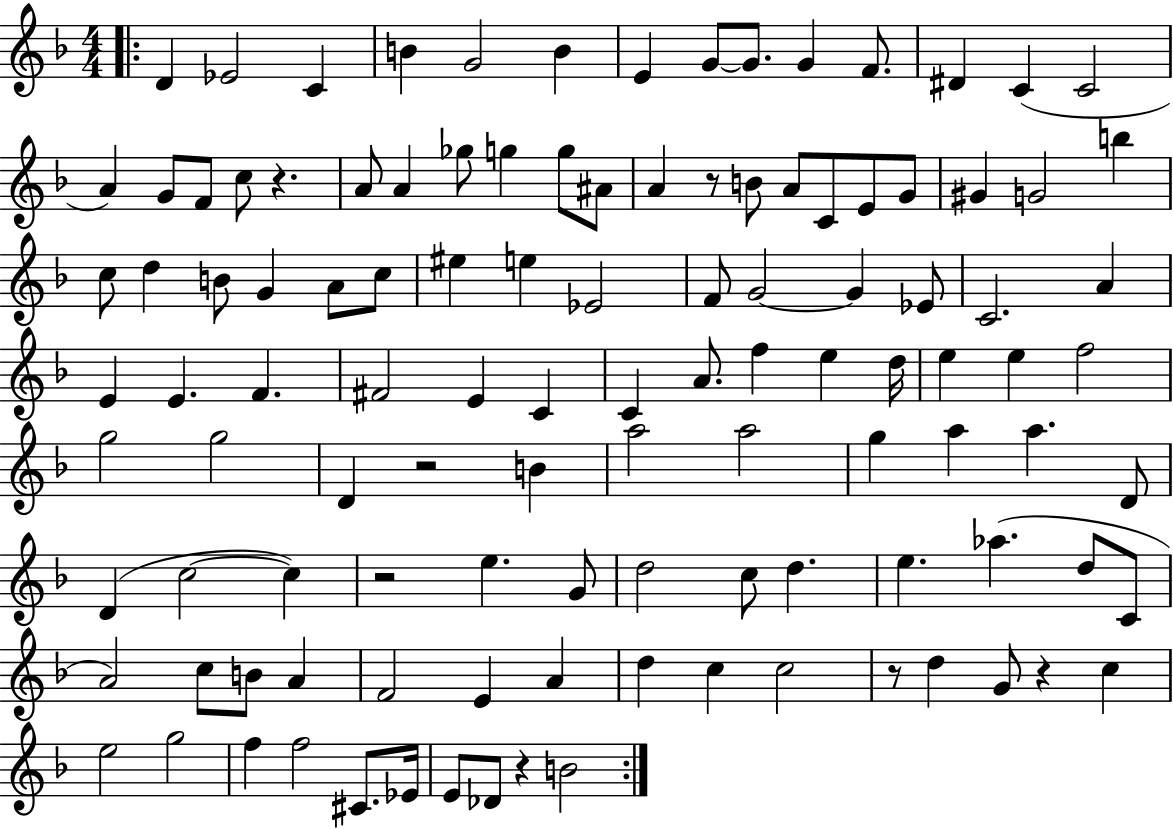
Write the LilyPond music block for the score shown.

{
  \clef treble
  \numericTimeSignature
  \time 4/4
  \key f \major
  \repeat volta 2 { \bar ".|:" d'4 ees'2 c'4 | b'4 g'2 b'4 | e'4 g'8~ g'8. g'4 f'8. | dis'4 c'4( c'2 | \break a'4) g'8 f'8 c''8 r4. | a'8 a'4 ges''8 g''4 g''8 ais'8 | a'4 r8 b'8 a'8 c'8 e'8 g'8 | gis'4 g'2 b''4 | \break c''8 d''4 b'8 g'4 a'8 c''8 | eis''4 e''4 ees'2 | f'8 g'2~ g'4 ees'8 | c'2. a'4 | \break e'4 e'4. f'4. | fis'2 e'4 c'4 | c'4 a'8. f''4 e''4 d''16 | e''4 e''4 f''2 | \break g''2 g''2 | d'4 r2 b'4 | a''2 a''2 | g''4 a''4 a''4. d'8 | \break d'4( c''2~ c''4) | r2 e''4. g'8 | d''2 c''8 d''4. | e''4. aes''4.( d''8 c'8 | \break a'2) c''8 b'8 a'4 | f'2 e'4 a'4 | d''4 c''4 c''2 | r8 d''4 g'8 r4 c''4 | \break e''2 g''2 | f''4 f''2 cis'8. ees'16 | e'8 des'8 r4 b'2 | }
}